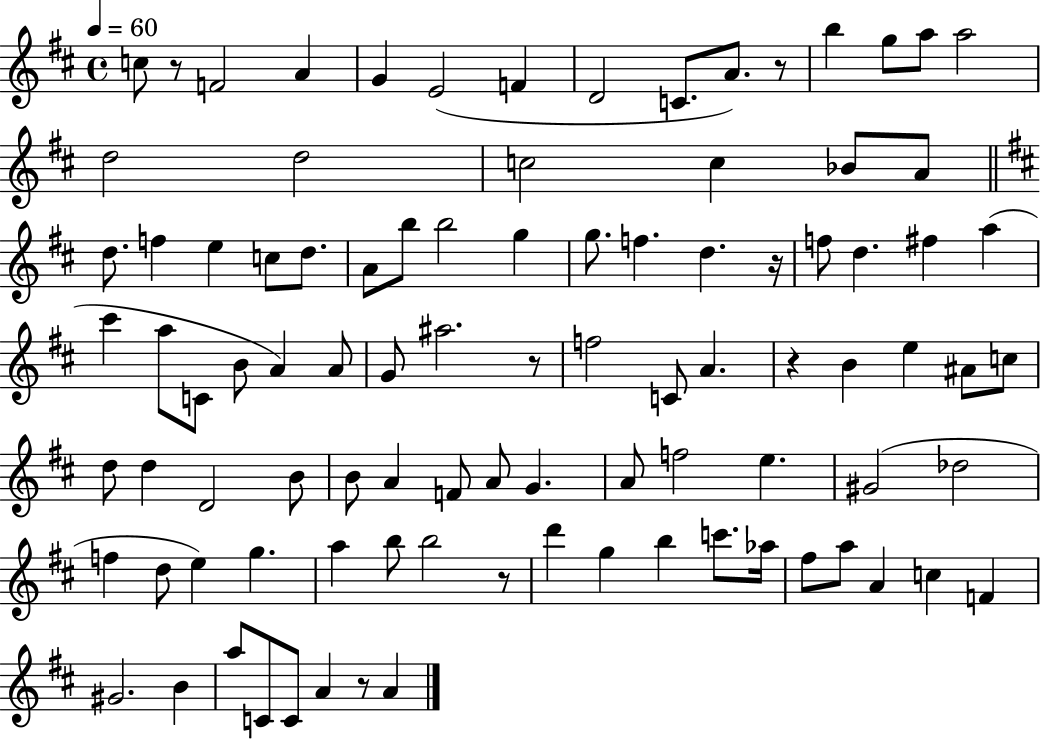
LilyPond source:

{
  \clef treble
  \time 4/4
  \defaultTimeSignature
  \key d \major
  \tempo 4 = 60
  c''8 r8 f'2 a'4 | g'4 e'2( f'4 | d'2 c'8. a'8.) r8 | b''4 g''8 a''8 a''2 | \break d''2 d''2 | c''2 c''4 bes'8 a'8 | \bar "||" \break \key d \major d''8. f''4 e''4 c''8 d''8. | a'8 b''8 b''2 g''4 | g''8. f''4. d''4. r16 | f''8 d''4. fis''4 a''4( | \break cis'''4 a''8 c'8 b'8 a'4) a'8 | g'8 ais''2. r8 | f''2 c'8 a'4. | r4 b'4 e''4 ais'8 c''8 | \break d''8 d''4 d'2 b'8 | b'8 a'4 f'8 a'8 g'4. | a'8 f''2 e''4. | gis'2( des''2 | \break f''4 d''8 e''4) g''4. | a''4 b''8 b''2 r8 | d'''4 g''4 b''4 c'''8. aes''16 | fis''8 a''8 a'4 c''4 f'4 | \break gis'2. b'4 | a''8 c'8 c'8 a'4 r8 a'4 | \bar "|."
}